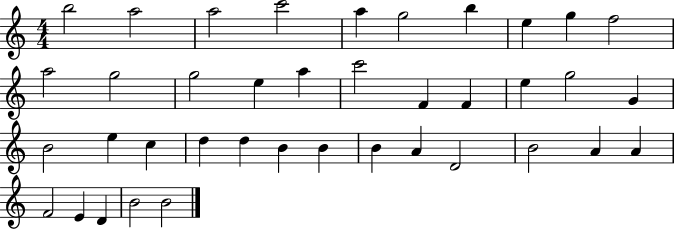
{
  \clef treble
  \numericTimeSignature
  \time 4/4
  \key c \major
  b''2 a''2 | a''2 c'''2 | a''4 g''2 b''4 | e''4 g''4 f''2 | \break a''2 g''2 | g''2 e''4 a''4 | c'''2 f'4 f'4 | e''4 g''2 g'4 | \break b'2 e''4 c''4 | d''4 d''4 b'4 b'4 | b'4 a'4 d'2 | b'2 a'4 a'4 | \break f'2 e'4 d'4 | b'2 b'2 | \bar "|."
}